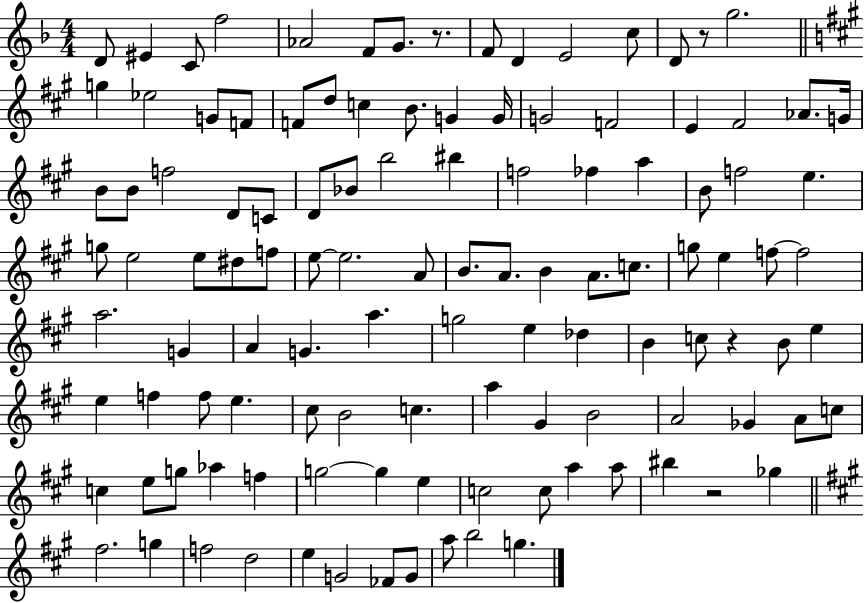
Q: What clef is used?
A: treble